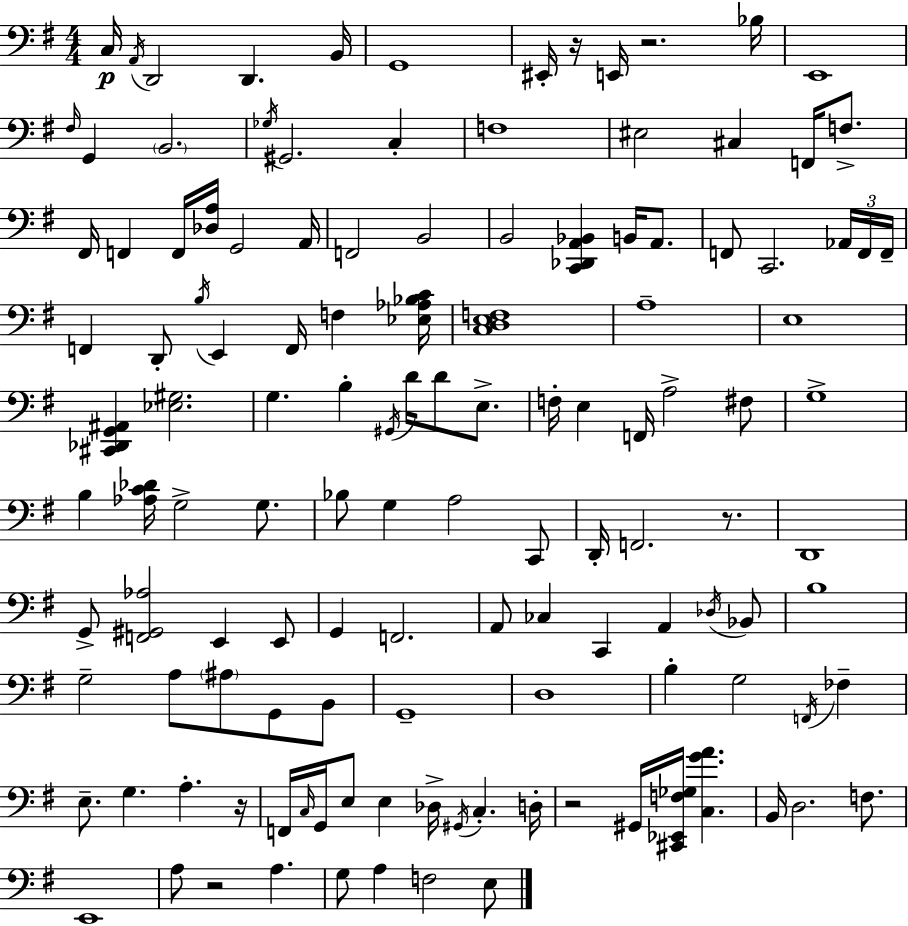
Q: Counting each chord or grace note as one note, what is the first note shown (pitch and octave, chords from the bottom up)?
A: C3